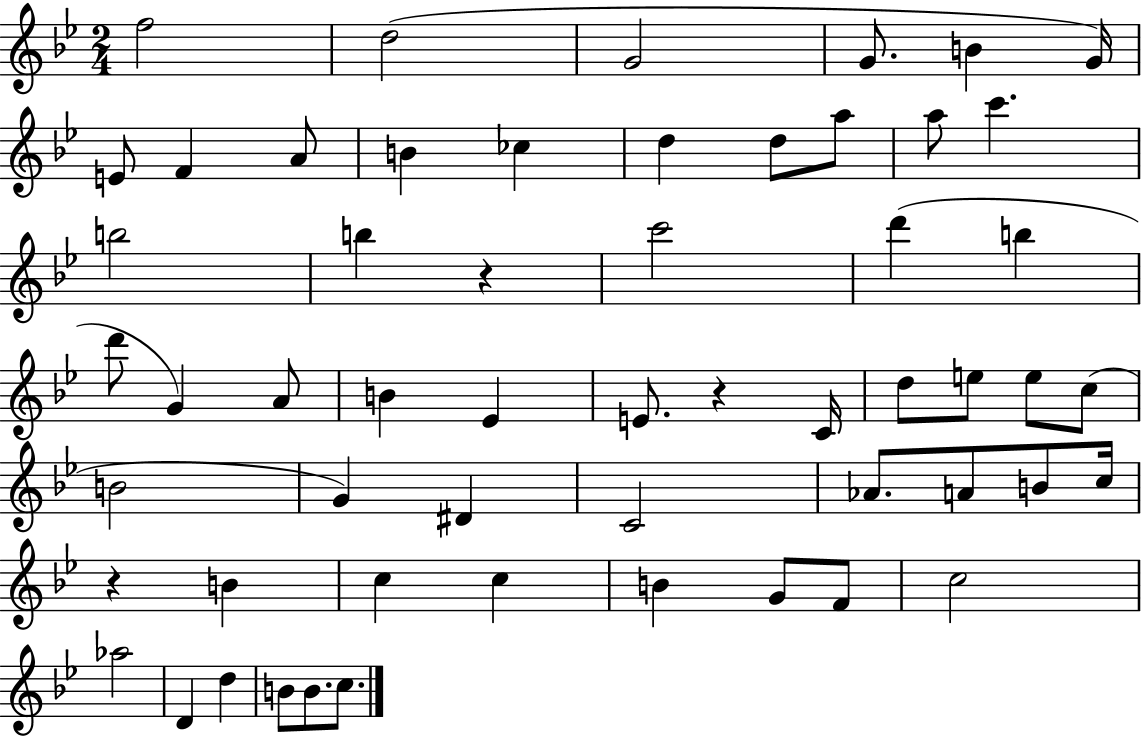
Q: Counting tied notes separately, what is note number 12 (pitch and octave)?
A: D5